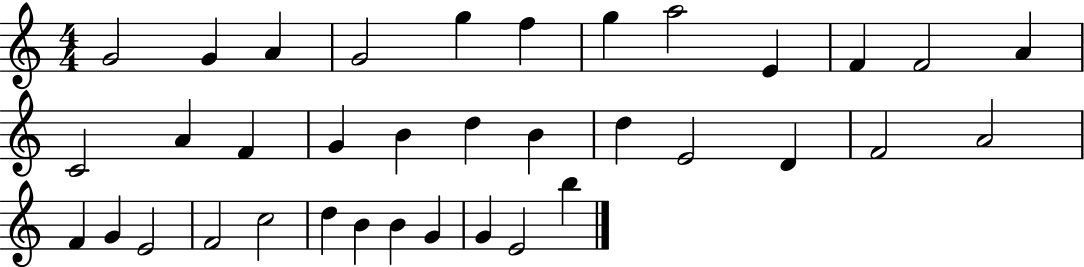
X:1
T:
M:4/4
L:1/8
K:C
G4 G2 A2 | G4 g2 f2 | g2 a4 E2 | F2 F4 A2 |
C4 A2 F2 | G2 B2 d2 B2 | d2 E4 D2 | F4 A4 |
F2 G2 E4 | F4 c4 | d2 B2 B2 G2 | G2 E4 b2 |]